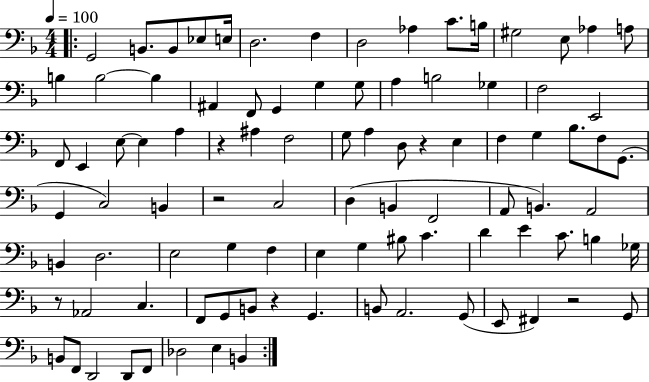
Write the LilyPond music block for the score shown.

{
  \clef bass
  \numericTimeSignature
  \time 4/4
  \key f \major
  \tempo 4 = 100
  \repeat volta 2 { \bar ".|:" g,2 b,8. b,8 ees8 e16 | d2. f4 | d2 aes4 c'8. b16 | gis2 e8 aes4 a8 | \break b4 b2~ b4 | ais,4 f,8 g,4 g4 g8 | a4 b2 ges4 | f2 e,2 | \break f,8 e,4 e8~ e4 a4 | r4 ais4 f2 | g8 a4 d8 r4 e4 | f4 g4 bes8. f8 g,8.( | \break g,4 c2) b,4 | r2 c2 | d4( b,4 f,2 | a,8 b,4.) a,2 | \break b,4 d2. | e2 g4 f4 | e4 g4 bis8 c'4. | d'4 e'4 c'8. b4 ges16 | \break r8 aes,2 c4. | f,8 g,8 b,8 r4 g,4. | b,8 a,2. g,8( | e,8 fis,4) r2 g,8 | \break b,8 f,8 d,2 d,8 f,8 | des2 e4 b,4 | }
}